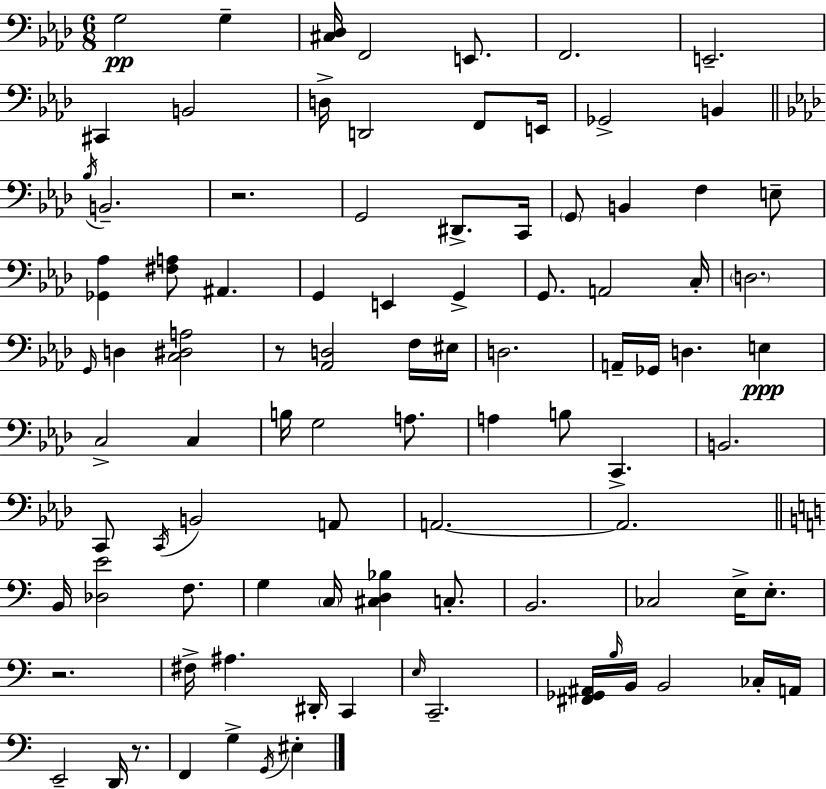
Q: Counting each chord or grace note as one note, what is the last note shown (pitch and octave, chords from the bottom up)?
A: E#3